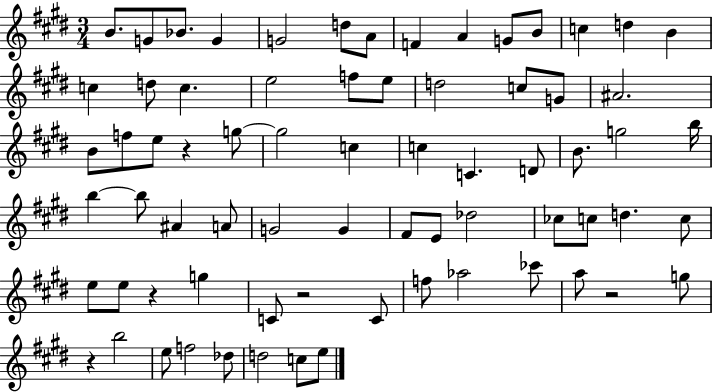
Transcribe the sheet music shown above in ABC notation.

X:1
T:
M:3/4
L:1/8
K:E
B3/2 =G _B3/2 =G2 | =G4 =d A | =F2 A2 =G B | =c2 =d2 B2 |
=c2 =d =c3 | e4 =f e | =d4 =c =G | ^A6 |
B =f e z2 =g- | =g4 =c2 | =c2 =C3 =D | B3/2 =g4 b/2 |
b2- b ^A2 =A | =G4 =G2 | F E _d4 | _c =c =d3 =c |
e e z2 =g2 | =C z4 =C | =f _a4 _c' | a z4 =g |
z2 b4 | e =f4 _d | =d4 =c e |]